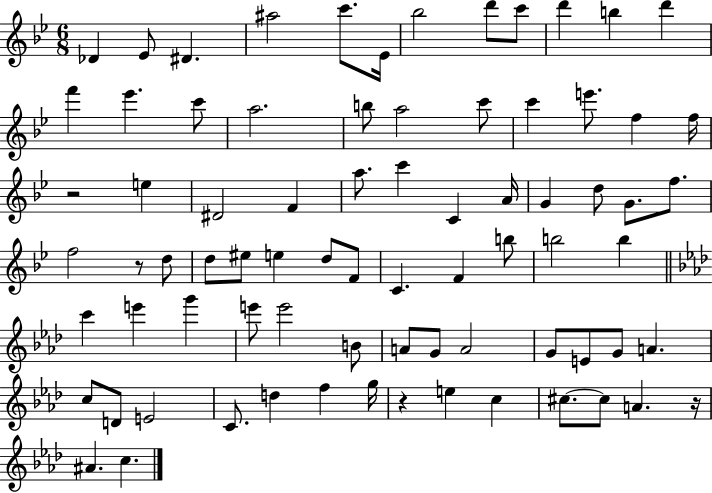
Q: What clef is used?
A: treble